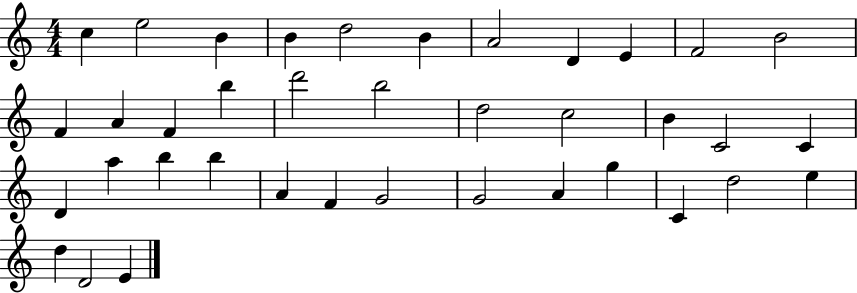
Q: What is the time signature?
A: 4/4